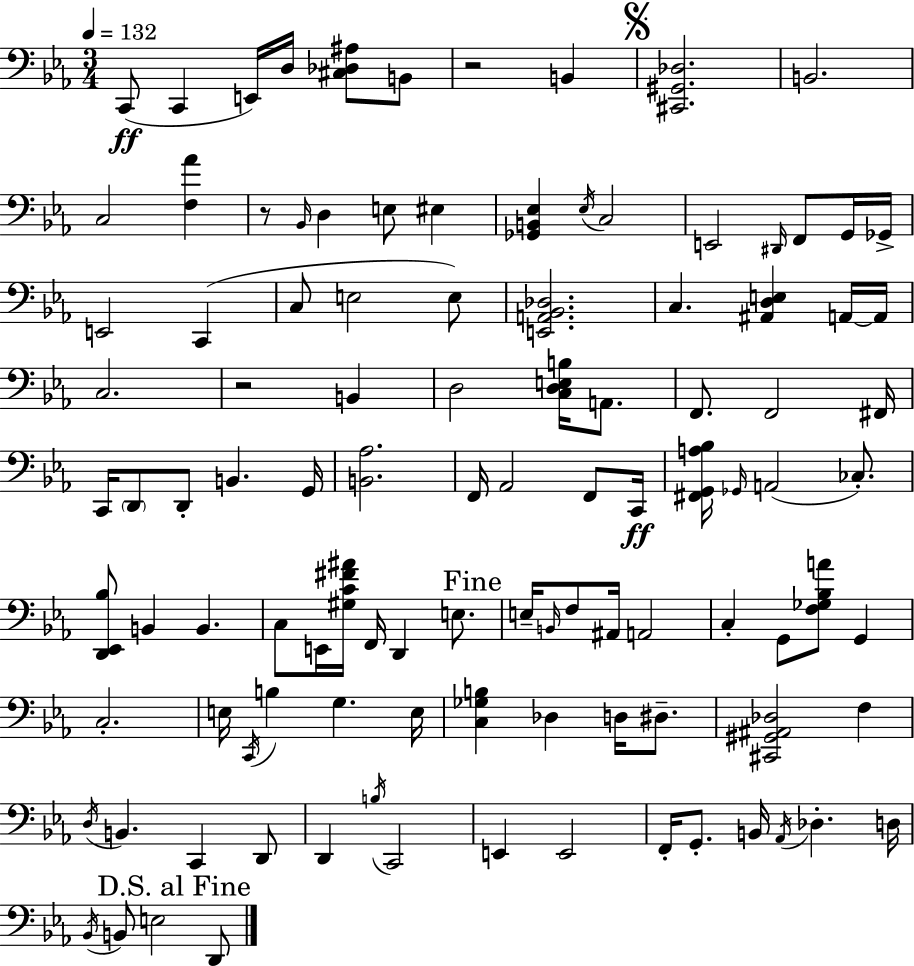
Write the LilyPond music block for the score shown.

{
  \clef bass
  \numericTimeSignature
  \time 3/4
  \key c \minor
  \tempo 4 = 132
  c,8(\ff c,4 e,16) d16 <cis des ais>8 b,8 | r2 b,4 | \mark \markup { \musicglyph "scripts.segno" } <cis, gis, des>2. | b,2. | \break c2 <f aes'>4 | r8 \grace { bes,16 } d4 e8 eis4 | <ges, b, ees>4 \acciaccatura { ees16 } c2 | e,2 \grace { dis,16 } f,8 g,16 ges,16-> | \break e,2 c,4( | c8 e2 e8) | <e, a, bes, des>2. | c4. <ais, d e>4 a,16~ a,16 | \break c2. | r2 b,4 | d2 <c d e b>16 a,8. | f,8. f,2 fis,16 | \break c,16 \parenthesize d,8 d,8-. b,4. g,16 | <b, aes>2. | f,16 aes,2 f,8 c,16\ff | <fis, g, a bes>16 \grace { ges,16 }( a,2 ces8.-.) | \break <d, ees, bes>8 b,4 b,4. | c8 e,16 <gis c' fis' ais'>16 f,16 d,4 e8. | \once \override Score.RehearsalMark.break-visibility = #begin-of-line-invisible \once \override Score.RehearsalMark.self-alignment-X = #RIGHT \mark "Fine" e16-- \grace { b,16 } f8 ais,16 a,2 | c4-. g,8 <f ges bes a'>8 g,4 | \break c2.-. | e16 \acciaccatura { c,16 } b4 g4. e16 | <c ges b>4 des4 d16 dis8.-- | <cis, gis, ais, des>2 f4 | \break \acciaccatura { d16 } b,4. c,4 d,8 | d,4 \acciaccatura { b16 } c,2 | e,4 e,2 | f,16-. g,8.-. b,16 \acciaccatura { aes,16 } des4.-. d16 | \break \acciaccatura { bes,16 } b,8 e2 d,8 | \once \override Score.RehearsalMark.break-visibility = #begin-of-line-invisible \once \override Score.RehearsalMark.self-alignment-X = #RIGHT \mark "D.S. al Fine" \bar "|."
}